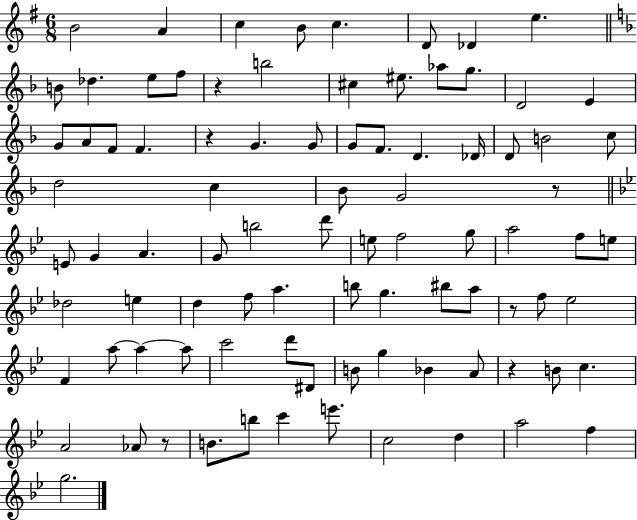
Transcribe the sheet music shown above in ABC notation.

X:1
T:
M:6/8
L:1/8
K:G
B4 A2 | c2 B c3 | D _D2 e3 ||
K:F
=B _d3 e f | z2 =b4 | ^c2 ^e3/2 _a g3/2 | D4 E2 |
G A F F3 | z2 G3 G | G F3/2 D3 _D/2 | D =B4 c |
d4 c2 | B G4 z ||
K:Bb
=E G2 A3 | G =b4 d' | =e f4 g | a4 f =e |
_d4 =e2 | d2 f a3 | =b g3 ^b a | z f e4 |
F2 a- a2- a | c'4 d' ^D | =B g2 _B2 A | z2 =B c3 |
A4 _A z | =B3/2 =b c'2 =e'3/2 | c4 d2 | a4 f2 |
g6 |]